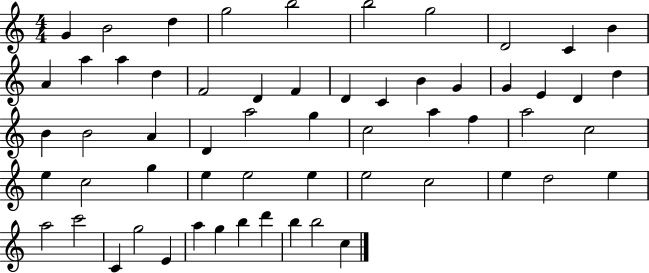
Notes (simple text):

G4/q B4/h D5/q G5/h B5/h B5/h G5/h D4/h C4/q B4/q A4/q A5/q A5/q D5/q F4/h D4/q F4/q D4/q C4/q B4/q G4/q G4/q E4/q D4/q D5/q B4/q B4/h A4/q D4/q A5/h G5/q C5/h A5/q F5/q A5/h C5/h E5/q C5/h G5/q E5/q E5/h E5/q E5/h C5/h E5/q D5/h E5/q A5/h C6/h C4/q G5/h E4/q A5/q G5/q B5/q D6/q B5/q B5/h C5/q